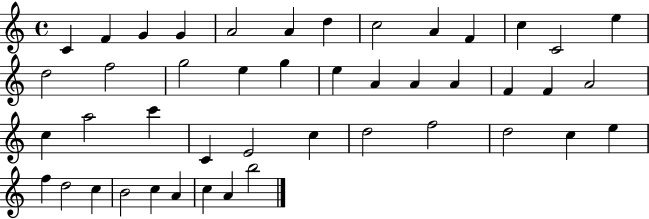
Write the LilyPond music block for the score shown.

{
  \clef treble
  \time 4/4
  \defaultTimeSignature
  \key c \major
  c'4 f'4 g'4 g'4 | a'2 a'4 d''4 | c''2 a'4 f'4 | c''4 c'2 e''4 | \break d''2 f''2 | g''2 e''4 g''4 | e''4 a'4 a'4 a'4 | f'4 f'4 a'2 | \break c''4 a''2 c'''4 | c'4 e'2 c''4 | d''2 f''2 | d''2 c''4 e''4 | \break f''4 d''2 c''4 | b'2 c''4 a'4 | c''4 a'4 b''2 | \bar "|."
}